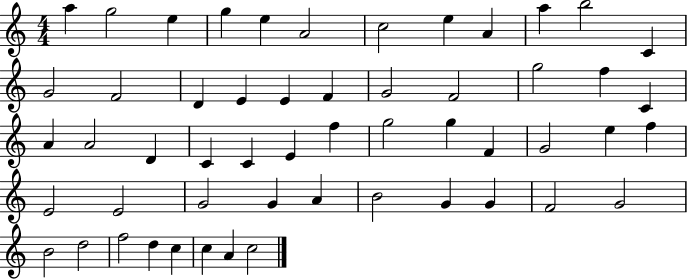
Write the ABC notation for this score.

X:1
T:
M:4/4
L:1/8
K:C
a2 g4 e2 | g2 e2 A4 | c4 e2 A2 | a2 b4 C2 |
G4 F4 | D2 E2 E2 F2 | G4 F4 | g4 f2 C2 |
A2 A4 D2 | C2 C2 E2 f2 | g4 g2 F2 | G4 e2 f2 |
E4 E4 | G4 G2 A2 | B4 G2 G2 | F4 G4 |
B4 d4 | f4 d2 c2 | c2 A2 c4 |]